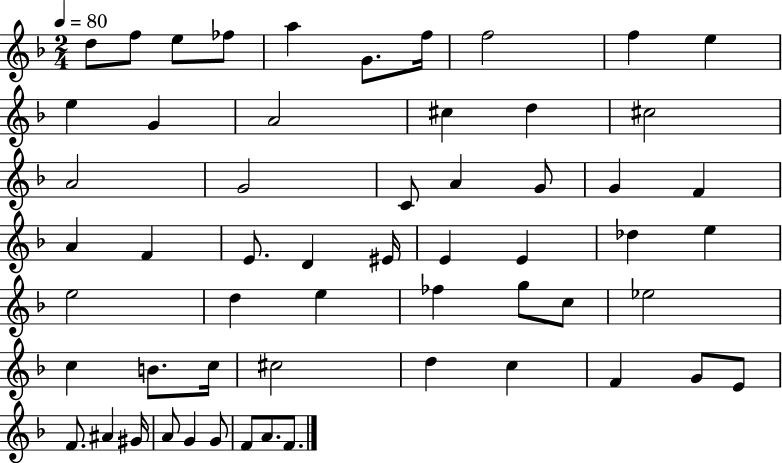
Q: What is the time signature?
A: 2/4